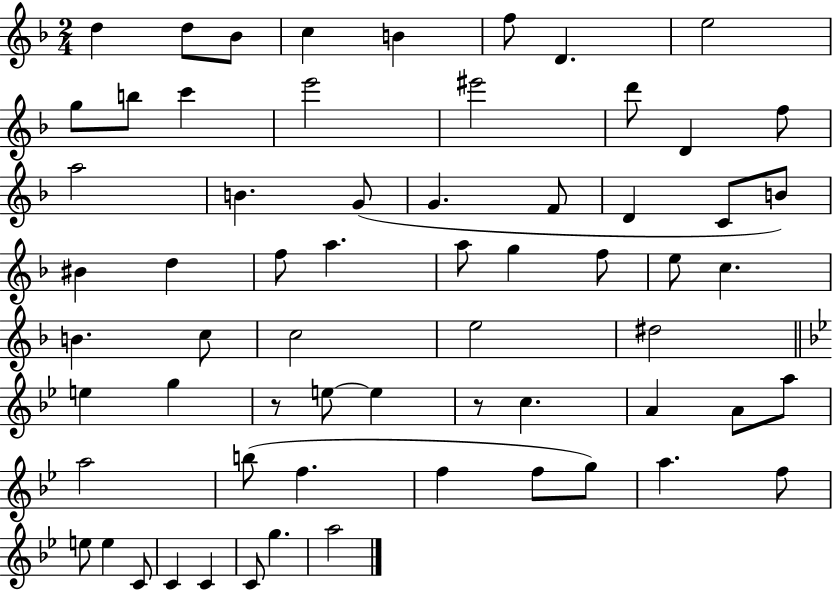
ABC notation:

X:1
T:
M:2/4
L:1/8
K:F
d2 d B | c2 =B2 | f D3 | e4 |
g =b c'2 | e'4 | ^e'4 | d' D2 f |
a4 | =B3 (G | G3 F | D2 C =B) |
^B2 d2 | f a3 | a g2 f | e c3 |
=B3 c | c4 | e4 | ^d4 ||
K:Bb
=e2 g2 | z =e- =e2 | z c3 | A2 A a |
a4 | (=b f3 | f2 f g) | a3 f |
=e =e2 C | C2 C2 | C g3 | a4 |]